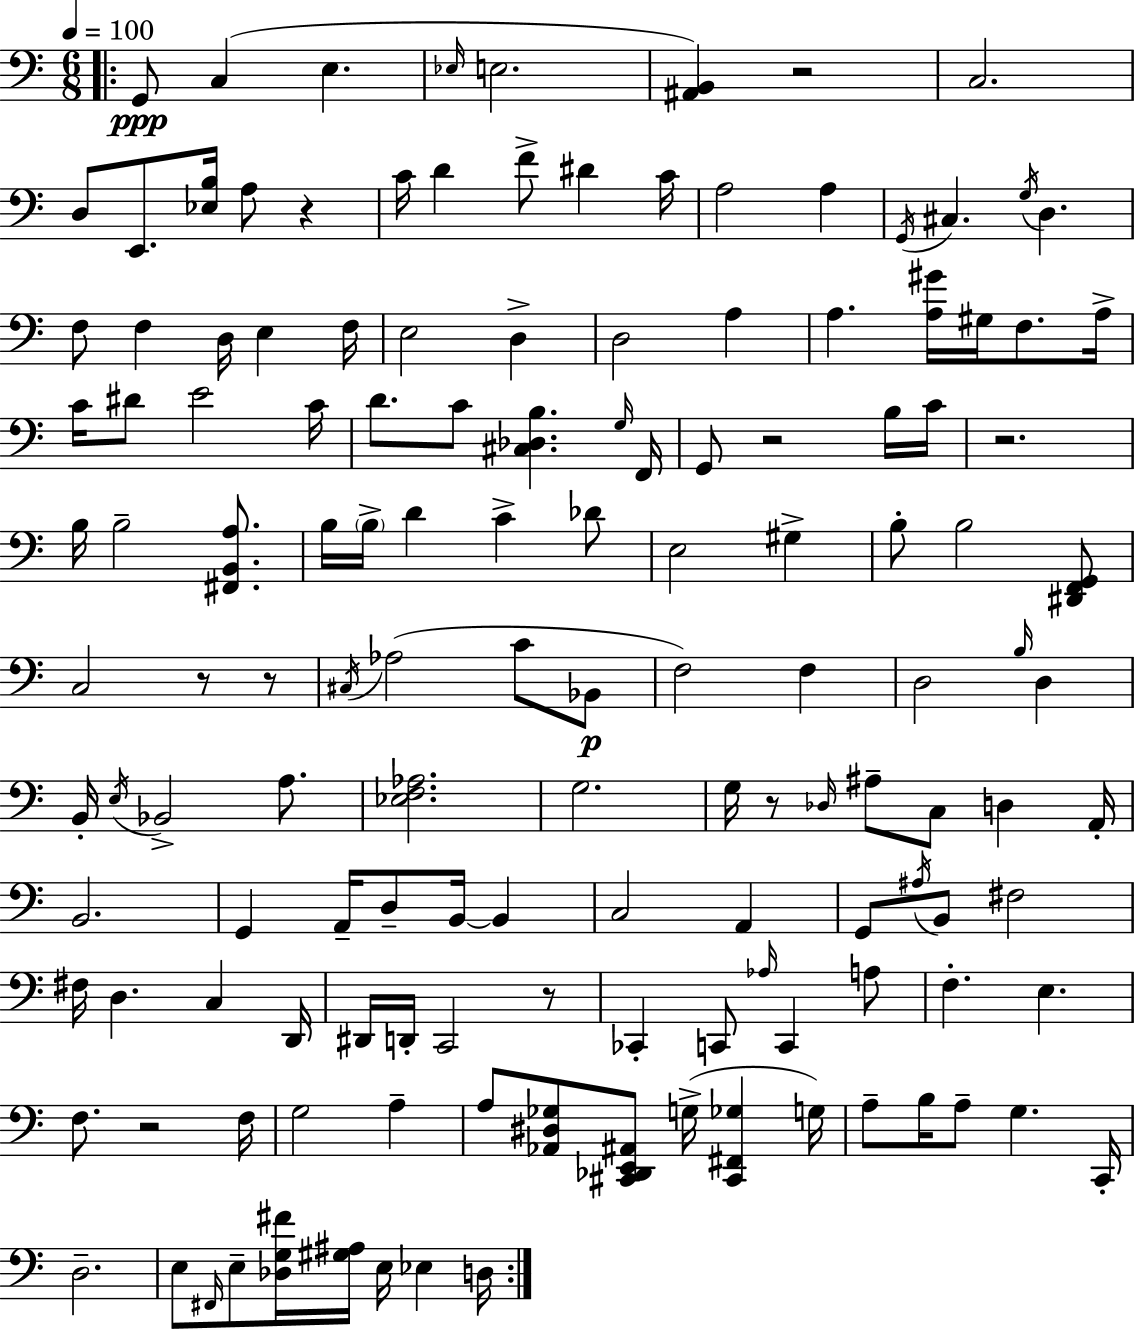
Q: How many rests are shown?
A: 9